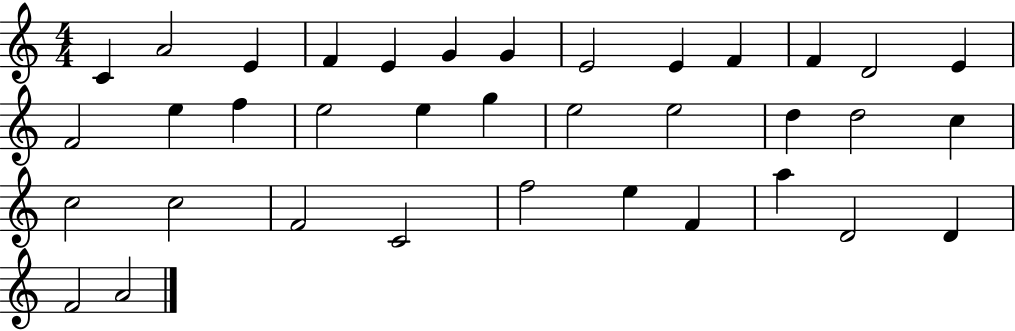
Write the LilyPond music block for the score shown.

{
  \clef treble
  \numericTimeSignature
  \time 4/4
  \key c \major
  c'4 a'2 e'4 | f'4 e'4 g'4 g'4 | e'2 e'4 f'4 | f'4 d'2 e'4 | \break f'2 e''4 f''4 | e''2 e''4 g''4 | e''2 e''2 | d''4 d''2 c''4 | \break c''2 c''2 | f'2 c'2 | f''2 e''4 f'4 | a''4 d'2 d'4 | \break f'2 a'2 | \bar "|."
}